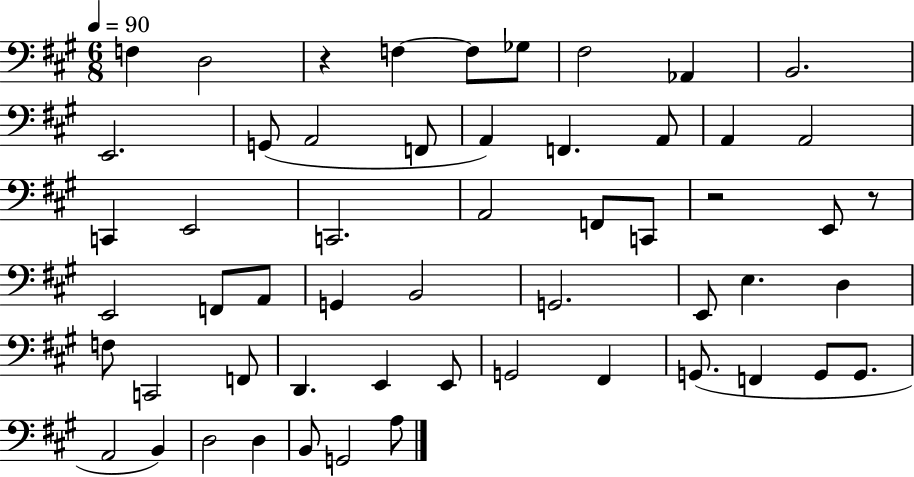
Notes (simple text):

F3/q D3/h R/q F3/q F3/e Gb3/e F#3/h Ab2/q B2/h. E2/h. G2/e A2/h F2/e A2/q F2/q. A2/e A2/q A2/h C2/q E2/h C2/h. A2/h F2/e C2/e R/h E2/e R/e E2/h F2/e A2/e G2/q B2/h G2/h. E2/e E3/q. D3/q F3/e C2/h F2/e D2/q. E2/q E2/e G2/h F#2/q G2/e. F2/q G2/e G2/e. A2/h B2/q D3/h D3/q B2/e G2/h A3/e